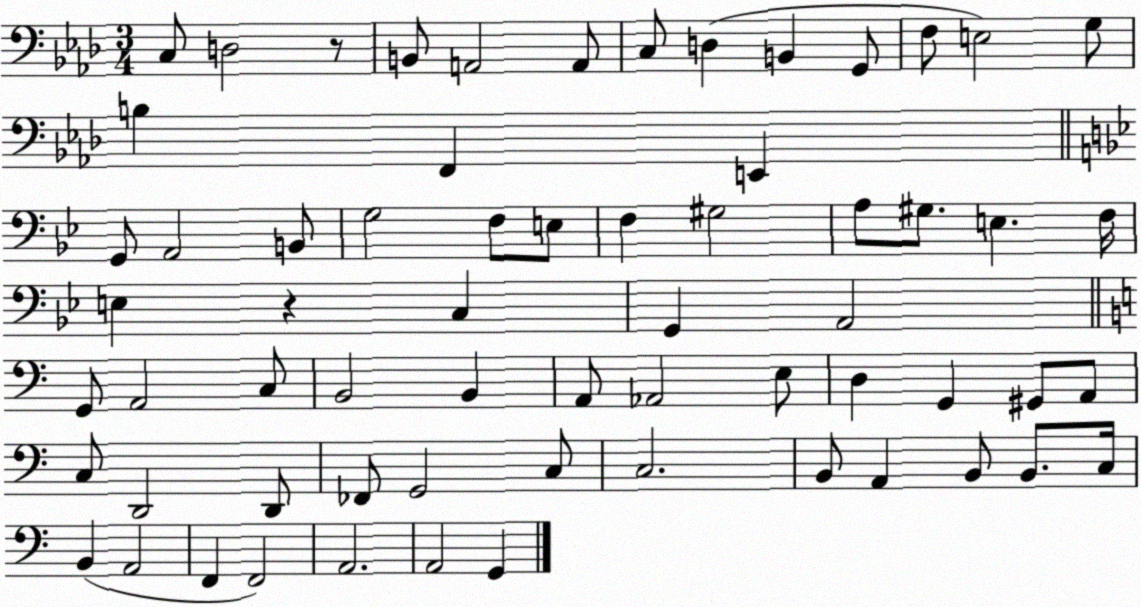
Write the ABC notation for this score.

X:1
T:
M:3/4
L:1/8
K:Ab clef=bass
C, =D,4 z | =B,, =A,,4 =A,, | C, (=D,2 =B,,2 G,, | F, =E,4) G, |
=B,2 F,,2 =E,,2 ||
K:Bb clef=bass
G,, A,,4 =B,, | G,4 F, =E, | F,2 ^G,4 | A, ^G,3/2 =E,3 F,/2 |
=E,2 z2 C,2 | G,,2 A,,4 ||
K:C clef=bass
G,, A,,4 C, | B,,4 B,,2 | A,, _A,,4 E, | D,2 G,,2 ^G,, A,, |
C, D,,4 D,, | _F,, G,,4 C, | C,6 | B,, A,,2 B,, B,,3/2 C,/2 |
(B,,2 A,,4 | F,,2 F,,4) | A,,6 | A,,4 G,,2 |]